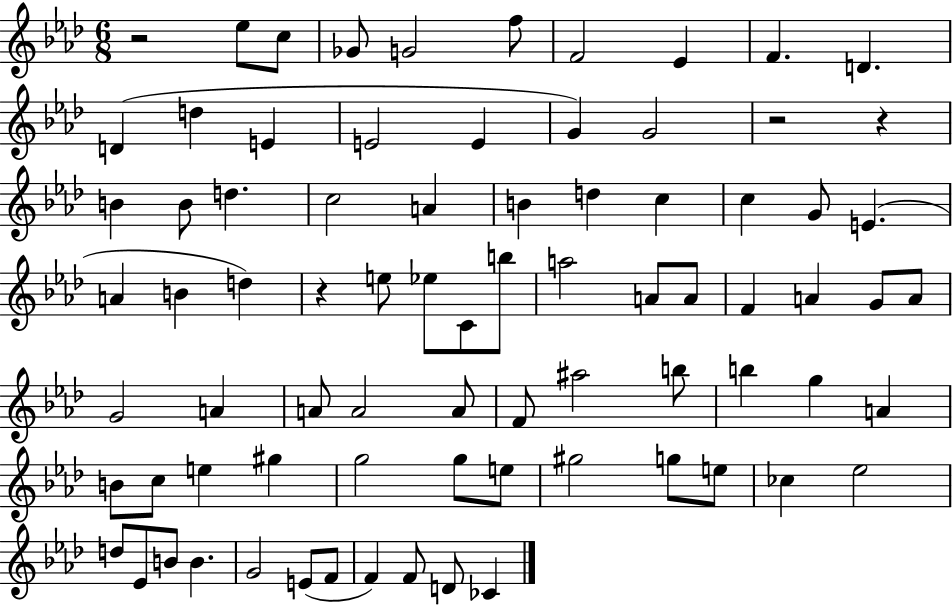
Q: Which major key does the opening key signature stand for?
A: Ab major